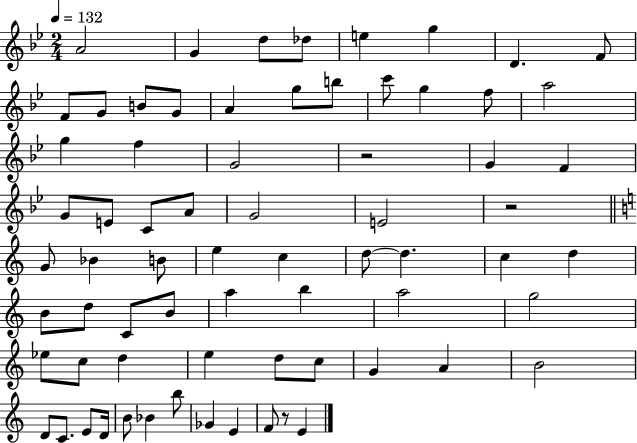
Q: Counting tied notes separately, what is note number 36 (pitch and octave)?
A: D5